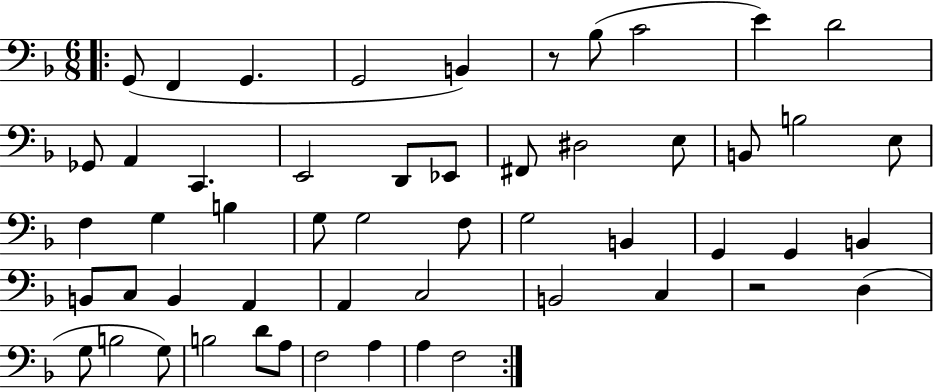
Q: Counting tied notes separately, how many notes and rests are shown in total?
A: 53